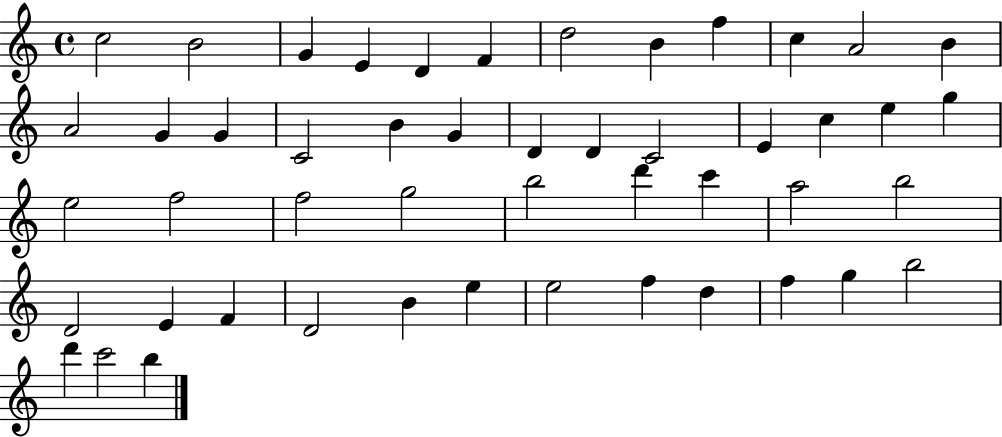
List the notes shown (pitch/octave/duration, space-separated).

C5/h B4/h G4/q E4/q D4/q F4/q D5/h B4/q F5/q C5/q A4/h B4/q A4/h G4/q G4/q C4/h B4/q G4/q D4/q D4/q C4/h E4/q C5/q E5/q G5/q E5/h F5/h F5/h G5/h B5/h D6/q C6/q A5/h B5/h D4/h E4/q F4/q D4/h B4/q E5/q E5/h F5/q D5/q F5/q G5/q B5/h D6/q C6/h B5/q